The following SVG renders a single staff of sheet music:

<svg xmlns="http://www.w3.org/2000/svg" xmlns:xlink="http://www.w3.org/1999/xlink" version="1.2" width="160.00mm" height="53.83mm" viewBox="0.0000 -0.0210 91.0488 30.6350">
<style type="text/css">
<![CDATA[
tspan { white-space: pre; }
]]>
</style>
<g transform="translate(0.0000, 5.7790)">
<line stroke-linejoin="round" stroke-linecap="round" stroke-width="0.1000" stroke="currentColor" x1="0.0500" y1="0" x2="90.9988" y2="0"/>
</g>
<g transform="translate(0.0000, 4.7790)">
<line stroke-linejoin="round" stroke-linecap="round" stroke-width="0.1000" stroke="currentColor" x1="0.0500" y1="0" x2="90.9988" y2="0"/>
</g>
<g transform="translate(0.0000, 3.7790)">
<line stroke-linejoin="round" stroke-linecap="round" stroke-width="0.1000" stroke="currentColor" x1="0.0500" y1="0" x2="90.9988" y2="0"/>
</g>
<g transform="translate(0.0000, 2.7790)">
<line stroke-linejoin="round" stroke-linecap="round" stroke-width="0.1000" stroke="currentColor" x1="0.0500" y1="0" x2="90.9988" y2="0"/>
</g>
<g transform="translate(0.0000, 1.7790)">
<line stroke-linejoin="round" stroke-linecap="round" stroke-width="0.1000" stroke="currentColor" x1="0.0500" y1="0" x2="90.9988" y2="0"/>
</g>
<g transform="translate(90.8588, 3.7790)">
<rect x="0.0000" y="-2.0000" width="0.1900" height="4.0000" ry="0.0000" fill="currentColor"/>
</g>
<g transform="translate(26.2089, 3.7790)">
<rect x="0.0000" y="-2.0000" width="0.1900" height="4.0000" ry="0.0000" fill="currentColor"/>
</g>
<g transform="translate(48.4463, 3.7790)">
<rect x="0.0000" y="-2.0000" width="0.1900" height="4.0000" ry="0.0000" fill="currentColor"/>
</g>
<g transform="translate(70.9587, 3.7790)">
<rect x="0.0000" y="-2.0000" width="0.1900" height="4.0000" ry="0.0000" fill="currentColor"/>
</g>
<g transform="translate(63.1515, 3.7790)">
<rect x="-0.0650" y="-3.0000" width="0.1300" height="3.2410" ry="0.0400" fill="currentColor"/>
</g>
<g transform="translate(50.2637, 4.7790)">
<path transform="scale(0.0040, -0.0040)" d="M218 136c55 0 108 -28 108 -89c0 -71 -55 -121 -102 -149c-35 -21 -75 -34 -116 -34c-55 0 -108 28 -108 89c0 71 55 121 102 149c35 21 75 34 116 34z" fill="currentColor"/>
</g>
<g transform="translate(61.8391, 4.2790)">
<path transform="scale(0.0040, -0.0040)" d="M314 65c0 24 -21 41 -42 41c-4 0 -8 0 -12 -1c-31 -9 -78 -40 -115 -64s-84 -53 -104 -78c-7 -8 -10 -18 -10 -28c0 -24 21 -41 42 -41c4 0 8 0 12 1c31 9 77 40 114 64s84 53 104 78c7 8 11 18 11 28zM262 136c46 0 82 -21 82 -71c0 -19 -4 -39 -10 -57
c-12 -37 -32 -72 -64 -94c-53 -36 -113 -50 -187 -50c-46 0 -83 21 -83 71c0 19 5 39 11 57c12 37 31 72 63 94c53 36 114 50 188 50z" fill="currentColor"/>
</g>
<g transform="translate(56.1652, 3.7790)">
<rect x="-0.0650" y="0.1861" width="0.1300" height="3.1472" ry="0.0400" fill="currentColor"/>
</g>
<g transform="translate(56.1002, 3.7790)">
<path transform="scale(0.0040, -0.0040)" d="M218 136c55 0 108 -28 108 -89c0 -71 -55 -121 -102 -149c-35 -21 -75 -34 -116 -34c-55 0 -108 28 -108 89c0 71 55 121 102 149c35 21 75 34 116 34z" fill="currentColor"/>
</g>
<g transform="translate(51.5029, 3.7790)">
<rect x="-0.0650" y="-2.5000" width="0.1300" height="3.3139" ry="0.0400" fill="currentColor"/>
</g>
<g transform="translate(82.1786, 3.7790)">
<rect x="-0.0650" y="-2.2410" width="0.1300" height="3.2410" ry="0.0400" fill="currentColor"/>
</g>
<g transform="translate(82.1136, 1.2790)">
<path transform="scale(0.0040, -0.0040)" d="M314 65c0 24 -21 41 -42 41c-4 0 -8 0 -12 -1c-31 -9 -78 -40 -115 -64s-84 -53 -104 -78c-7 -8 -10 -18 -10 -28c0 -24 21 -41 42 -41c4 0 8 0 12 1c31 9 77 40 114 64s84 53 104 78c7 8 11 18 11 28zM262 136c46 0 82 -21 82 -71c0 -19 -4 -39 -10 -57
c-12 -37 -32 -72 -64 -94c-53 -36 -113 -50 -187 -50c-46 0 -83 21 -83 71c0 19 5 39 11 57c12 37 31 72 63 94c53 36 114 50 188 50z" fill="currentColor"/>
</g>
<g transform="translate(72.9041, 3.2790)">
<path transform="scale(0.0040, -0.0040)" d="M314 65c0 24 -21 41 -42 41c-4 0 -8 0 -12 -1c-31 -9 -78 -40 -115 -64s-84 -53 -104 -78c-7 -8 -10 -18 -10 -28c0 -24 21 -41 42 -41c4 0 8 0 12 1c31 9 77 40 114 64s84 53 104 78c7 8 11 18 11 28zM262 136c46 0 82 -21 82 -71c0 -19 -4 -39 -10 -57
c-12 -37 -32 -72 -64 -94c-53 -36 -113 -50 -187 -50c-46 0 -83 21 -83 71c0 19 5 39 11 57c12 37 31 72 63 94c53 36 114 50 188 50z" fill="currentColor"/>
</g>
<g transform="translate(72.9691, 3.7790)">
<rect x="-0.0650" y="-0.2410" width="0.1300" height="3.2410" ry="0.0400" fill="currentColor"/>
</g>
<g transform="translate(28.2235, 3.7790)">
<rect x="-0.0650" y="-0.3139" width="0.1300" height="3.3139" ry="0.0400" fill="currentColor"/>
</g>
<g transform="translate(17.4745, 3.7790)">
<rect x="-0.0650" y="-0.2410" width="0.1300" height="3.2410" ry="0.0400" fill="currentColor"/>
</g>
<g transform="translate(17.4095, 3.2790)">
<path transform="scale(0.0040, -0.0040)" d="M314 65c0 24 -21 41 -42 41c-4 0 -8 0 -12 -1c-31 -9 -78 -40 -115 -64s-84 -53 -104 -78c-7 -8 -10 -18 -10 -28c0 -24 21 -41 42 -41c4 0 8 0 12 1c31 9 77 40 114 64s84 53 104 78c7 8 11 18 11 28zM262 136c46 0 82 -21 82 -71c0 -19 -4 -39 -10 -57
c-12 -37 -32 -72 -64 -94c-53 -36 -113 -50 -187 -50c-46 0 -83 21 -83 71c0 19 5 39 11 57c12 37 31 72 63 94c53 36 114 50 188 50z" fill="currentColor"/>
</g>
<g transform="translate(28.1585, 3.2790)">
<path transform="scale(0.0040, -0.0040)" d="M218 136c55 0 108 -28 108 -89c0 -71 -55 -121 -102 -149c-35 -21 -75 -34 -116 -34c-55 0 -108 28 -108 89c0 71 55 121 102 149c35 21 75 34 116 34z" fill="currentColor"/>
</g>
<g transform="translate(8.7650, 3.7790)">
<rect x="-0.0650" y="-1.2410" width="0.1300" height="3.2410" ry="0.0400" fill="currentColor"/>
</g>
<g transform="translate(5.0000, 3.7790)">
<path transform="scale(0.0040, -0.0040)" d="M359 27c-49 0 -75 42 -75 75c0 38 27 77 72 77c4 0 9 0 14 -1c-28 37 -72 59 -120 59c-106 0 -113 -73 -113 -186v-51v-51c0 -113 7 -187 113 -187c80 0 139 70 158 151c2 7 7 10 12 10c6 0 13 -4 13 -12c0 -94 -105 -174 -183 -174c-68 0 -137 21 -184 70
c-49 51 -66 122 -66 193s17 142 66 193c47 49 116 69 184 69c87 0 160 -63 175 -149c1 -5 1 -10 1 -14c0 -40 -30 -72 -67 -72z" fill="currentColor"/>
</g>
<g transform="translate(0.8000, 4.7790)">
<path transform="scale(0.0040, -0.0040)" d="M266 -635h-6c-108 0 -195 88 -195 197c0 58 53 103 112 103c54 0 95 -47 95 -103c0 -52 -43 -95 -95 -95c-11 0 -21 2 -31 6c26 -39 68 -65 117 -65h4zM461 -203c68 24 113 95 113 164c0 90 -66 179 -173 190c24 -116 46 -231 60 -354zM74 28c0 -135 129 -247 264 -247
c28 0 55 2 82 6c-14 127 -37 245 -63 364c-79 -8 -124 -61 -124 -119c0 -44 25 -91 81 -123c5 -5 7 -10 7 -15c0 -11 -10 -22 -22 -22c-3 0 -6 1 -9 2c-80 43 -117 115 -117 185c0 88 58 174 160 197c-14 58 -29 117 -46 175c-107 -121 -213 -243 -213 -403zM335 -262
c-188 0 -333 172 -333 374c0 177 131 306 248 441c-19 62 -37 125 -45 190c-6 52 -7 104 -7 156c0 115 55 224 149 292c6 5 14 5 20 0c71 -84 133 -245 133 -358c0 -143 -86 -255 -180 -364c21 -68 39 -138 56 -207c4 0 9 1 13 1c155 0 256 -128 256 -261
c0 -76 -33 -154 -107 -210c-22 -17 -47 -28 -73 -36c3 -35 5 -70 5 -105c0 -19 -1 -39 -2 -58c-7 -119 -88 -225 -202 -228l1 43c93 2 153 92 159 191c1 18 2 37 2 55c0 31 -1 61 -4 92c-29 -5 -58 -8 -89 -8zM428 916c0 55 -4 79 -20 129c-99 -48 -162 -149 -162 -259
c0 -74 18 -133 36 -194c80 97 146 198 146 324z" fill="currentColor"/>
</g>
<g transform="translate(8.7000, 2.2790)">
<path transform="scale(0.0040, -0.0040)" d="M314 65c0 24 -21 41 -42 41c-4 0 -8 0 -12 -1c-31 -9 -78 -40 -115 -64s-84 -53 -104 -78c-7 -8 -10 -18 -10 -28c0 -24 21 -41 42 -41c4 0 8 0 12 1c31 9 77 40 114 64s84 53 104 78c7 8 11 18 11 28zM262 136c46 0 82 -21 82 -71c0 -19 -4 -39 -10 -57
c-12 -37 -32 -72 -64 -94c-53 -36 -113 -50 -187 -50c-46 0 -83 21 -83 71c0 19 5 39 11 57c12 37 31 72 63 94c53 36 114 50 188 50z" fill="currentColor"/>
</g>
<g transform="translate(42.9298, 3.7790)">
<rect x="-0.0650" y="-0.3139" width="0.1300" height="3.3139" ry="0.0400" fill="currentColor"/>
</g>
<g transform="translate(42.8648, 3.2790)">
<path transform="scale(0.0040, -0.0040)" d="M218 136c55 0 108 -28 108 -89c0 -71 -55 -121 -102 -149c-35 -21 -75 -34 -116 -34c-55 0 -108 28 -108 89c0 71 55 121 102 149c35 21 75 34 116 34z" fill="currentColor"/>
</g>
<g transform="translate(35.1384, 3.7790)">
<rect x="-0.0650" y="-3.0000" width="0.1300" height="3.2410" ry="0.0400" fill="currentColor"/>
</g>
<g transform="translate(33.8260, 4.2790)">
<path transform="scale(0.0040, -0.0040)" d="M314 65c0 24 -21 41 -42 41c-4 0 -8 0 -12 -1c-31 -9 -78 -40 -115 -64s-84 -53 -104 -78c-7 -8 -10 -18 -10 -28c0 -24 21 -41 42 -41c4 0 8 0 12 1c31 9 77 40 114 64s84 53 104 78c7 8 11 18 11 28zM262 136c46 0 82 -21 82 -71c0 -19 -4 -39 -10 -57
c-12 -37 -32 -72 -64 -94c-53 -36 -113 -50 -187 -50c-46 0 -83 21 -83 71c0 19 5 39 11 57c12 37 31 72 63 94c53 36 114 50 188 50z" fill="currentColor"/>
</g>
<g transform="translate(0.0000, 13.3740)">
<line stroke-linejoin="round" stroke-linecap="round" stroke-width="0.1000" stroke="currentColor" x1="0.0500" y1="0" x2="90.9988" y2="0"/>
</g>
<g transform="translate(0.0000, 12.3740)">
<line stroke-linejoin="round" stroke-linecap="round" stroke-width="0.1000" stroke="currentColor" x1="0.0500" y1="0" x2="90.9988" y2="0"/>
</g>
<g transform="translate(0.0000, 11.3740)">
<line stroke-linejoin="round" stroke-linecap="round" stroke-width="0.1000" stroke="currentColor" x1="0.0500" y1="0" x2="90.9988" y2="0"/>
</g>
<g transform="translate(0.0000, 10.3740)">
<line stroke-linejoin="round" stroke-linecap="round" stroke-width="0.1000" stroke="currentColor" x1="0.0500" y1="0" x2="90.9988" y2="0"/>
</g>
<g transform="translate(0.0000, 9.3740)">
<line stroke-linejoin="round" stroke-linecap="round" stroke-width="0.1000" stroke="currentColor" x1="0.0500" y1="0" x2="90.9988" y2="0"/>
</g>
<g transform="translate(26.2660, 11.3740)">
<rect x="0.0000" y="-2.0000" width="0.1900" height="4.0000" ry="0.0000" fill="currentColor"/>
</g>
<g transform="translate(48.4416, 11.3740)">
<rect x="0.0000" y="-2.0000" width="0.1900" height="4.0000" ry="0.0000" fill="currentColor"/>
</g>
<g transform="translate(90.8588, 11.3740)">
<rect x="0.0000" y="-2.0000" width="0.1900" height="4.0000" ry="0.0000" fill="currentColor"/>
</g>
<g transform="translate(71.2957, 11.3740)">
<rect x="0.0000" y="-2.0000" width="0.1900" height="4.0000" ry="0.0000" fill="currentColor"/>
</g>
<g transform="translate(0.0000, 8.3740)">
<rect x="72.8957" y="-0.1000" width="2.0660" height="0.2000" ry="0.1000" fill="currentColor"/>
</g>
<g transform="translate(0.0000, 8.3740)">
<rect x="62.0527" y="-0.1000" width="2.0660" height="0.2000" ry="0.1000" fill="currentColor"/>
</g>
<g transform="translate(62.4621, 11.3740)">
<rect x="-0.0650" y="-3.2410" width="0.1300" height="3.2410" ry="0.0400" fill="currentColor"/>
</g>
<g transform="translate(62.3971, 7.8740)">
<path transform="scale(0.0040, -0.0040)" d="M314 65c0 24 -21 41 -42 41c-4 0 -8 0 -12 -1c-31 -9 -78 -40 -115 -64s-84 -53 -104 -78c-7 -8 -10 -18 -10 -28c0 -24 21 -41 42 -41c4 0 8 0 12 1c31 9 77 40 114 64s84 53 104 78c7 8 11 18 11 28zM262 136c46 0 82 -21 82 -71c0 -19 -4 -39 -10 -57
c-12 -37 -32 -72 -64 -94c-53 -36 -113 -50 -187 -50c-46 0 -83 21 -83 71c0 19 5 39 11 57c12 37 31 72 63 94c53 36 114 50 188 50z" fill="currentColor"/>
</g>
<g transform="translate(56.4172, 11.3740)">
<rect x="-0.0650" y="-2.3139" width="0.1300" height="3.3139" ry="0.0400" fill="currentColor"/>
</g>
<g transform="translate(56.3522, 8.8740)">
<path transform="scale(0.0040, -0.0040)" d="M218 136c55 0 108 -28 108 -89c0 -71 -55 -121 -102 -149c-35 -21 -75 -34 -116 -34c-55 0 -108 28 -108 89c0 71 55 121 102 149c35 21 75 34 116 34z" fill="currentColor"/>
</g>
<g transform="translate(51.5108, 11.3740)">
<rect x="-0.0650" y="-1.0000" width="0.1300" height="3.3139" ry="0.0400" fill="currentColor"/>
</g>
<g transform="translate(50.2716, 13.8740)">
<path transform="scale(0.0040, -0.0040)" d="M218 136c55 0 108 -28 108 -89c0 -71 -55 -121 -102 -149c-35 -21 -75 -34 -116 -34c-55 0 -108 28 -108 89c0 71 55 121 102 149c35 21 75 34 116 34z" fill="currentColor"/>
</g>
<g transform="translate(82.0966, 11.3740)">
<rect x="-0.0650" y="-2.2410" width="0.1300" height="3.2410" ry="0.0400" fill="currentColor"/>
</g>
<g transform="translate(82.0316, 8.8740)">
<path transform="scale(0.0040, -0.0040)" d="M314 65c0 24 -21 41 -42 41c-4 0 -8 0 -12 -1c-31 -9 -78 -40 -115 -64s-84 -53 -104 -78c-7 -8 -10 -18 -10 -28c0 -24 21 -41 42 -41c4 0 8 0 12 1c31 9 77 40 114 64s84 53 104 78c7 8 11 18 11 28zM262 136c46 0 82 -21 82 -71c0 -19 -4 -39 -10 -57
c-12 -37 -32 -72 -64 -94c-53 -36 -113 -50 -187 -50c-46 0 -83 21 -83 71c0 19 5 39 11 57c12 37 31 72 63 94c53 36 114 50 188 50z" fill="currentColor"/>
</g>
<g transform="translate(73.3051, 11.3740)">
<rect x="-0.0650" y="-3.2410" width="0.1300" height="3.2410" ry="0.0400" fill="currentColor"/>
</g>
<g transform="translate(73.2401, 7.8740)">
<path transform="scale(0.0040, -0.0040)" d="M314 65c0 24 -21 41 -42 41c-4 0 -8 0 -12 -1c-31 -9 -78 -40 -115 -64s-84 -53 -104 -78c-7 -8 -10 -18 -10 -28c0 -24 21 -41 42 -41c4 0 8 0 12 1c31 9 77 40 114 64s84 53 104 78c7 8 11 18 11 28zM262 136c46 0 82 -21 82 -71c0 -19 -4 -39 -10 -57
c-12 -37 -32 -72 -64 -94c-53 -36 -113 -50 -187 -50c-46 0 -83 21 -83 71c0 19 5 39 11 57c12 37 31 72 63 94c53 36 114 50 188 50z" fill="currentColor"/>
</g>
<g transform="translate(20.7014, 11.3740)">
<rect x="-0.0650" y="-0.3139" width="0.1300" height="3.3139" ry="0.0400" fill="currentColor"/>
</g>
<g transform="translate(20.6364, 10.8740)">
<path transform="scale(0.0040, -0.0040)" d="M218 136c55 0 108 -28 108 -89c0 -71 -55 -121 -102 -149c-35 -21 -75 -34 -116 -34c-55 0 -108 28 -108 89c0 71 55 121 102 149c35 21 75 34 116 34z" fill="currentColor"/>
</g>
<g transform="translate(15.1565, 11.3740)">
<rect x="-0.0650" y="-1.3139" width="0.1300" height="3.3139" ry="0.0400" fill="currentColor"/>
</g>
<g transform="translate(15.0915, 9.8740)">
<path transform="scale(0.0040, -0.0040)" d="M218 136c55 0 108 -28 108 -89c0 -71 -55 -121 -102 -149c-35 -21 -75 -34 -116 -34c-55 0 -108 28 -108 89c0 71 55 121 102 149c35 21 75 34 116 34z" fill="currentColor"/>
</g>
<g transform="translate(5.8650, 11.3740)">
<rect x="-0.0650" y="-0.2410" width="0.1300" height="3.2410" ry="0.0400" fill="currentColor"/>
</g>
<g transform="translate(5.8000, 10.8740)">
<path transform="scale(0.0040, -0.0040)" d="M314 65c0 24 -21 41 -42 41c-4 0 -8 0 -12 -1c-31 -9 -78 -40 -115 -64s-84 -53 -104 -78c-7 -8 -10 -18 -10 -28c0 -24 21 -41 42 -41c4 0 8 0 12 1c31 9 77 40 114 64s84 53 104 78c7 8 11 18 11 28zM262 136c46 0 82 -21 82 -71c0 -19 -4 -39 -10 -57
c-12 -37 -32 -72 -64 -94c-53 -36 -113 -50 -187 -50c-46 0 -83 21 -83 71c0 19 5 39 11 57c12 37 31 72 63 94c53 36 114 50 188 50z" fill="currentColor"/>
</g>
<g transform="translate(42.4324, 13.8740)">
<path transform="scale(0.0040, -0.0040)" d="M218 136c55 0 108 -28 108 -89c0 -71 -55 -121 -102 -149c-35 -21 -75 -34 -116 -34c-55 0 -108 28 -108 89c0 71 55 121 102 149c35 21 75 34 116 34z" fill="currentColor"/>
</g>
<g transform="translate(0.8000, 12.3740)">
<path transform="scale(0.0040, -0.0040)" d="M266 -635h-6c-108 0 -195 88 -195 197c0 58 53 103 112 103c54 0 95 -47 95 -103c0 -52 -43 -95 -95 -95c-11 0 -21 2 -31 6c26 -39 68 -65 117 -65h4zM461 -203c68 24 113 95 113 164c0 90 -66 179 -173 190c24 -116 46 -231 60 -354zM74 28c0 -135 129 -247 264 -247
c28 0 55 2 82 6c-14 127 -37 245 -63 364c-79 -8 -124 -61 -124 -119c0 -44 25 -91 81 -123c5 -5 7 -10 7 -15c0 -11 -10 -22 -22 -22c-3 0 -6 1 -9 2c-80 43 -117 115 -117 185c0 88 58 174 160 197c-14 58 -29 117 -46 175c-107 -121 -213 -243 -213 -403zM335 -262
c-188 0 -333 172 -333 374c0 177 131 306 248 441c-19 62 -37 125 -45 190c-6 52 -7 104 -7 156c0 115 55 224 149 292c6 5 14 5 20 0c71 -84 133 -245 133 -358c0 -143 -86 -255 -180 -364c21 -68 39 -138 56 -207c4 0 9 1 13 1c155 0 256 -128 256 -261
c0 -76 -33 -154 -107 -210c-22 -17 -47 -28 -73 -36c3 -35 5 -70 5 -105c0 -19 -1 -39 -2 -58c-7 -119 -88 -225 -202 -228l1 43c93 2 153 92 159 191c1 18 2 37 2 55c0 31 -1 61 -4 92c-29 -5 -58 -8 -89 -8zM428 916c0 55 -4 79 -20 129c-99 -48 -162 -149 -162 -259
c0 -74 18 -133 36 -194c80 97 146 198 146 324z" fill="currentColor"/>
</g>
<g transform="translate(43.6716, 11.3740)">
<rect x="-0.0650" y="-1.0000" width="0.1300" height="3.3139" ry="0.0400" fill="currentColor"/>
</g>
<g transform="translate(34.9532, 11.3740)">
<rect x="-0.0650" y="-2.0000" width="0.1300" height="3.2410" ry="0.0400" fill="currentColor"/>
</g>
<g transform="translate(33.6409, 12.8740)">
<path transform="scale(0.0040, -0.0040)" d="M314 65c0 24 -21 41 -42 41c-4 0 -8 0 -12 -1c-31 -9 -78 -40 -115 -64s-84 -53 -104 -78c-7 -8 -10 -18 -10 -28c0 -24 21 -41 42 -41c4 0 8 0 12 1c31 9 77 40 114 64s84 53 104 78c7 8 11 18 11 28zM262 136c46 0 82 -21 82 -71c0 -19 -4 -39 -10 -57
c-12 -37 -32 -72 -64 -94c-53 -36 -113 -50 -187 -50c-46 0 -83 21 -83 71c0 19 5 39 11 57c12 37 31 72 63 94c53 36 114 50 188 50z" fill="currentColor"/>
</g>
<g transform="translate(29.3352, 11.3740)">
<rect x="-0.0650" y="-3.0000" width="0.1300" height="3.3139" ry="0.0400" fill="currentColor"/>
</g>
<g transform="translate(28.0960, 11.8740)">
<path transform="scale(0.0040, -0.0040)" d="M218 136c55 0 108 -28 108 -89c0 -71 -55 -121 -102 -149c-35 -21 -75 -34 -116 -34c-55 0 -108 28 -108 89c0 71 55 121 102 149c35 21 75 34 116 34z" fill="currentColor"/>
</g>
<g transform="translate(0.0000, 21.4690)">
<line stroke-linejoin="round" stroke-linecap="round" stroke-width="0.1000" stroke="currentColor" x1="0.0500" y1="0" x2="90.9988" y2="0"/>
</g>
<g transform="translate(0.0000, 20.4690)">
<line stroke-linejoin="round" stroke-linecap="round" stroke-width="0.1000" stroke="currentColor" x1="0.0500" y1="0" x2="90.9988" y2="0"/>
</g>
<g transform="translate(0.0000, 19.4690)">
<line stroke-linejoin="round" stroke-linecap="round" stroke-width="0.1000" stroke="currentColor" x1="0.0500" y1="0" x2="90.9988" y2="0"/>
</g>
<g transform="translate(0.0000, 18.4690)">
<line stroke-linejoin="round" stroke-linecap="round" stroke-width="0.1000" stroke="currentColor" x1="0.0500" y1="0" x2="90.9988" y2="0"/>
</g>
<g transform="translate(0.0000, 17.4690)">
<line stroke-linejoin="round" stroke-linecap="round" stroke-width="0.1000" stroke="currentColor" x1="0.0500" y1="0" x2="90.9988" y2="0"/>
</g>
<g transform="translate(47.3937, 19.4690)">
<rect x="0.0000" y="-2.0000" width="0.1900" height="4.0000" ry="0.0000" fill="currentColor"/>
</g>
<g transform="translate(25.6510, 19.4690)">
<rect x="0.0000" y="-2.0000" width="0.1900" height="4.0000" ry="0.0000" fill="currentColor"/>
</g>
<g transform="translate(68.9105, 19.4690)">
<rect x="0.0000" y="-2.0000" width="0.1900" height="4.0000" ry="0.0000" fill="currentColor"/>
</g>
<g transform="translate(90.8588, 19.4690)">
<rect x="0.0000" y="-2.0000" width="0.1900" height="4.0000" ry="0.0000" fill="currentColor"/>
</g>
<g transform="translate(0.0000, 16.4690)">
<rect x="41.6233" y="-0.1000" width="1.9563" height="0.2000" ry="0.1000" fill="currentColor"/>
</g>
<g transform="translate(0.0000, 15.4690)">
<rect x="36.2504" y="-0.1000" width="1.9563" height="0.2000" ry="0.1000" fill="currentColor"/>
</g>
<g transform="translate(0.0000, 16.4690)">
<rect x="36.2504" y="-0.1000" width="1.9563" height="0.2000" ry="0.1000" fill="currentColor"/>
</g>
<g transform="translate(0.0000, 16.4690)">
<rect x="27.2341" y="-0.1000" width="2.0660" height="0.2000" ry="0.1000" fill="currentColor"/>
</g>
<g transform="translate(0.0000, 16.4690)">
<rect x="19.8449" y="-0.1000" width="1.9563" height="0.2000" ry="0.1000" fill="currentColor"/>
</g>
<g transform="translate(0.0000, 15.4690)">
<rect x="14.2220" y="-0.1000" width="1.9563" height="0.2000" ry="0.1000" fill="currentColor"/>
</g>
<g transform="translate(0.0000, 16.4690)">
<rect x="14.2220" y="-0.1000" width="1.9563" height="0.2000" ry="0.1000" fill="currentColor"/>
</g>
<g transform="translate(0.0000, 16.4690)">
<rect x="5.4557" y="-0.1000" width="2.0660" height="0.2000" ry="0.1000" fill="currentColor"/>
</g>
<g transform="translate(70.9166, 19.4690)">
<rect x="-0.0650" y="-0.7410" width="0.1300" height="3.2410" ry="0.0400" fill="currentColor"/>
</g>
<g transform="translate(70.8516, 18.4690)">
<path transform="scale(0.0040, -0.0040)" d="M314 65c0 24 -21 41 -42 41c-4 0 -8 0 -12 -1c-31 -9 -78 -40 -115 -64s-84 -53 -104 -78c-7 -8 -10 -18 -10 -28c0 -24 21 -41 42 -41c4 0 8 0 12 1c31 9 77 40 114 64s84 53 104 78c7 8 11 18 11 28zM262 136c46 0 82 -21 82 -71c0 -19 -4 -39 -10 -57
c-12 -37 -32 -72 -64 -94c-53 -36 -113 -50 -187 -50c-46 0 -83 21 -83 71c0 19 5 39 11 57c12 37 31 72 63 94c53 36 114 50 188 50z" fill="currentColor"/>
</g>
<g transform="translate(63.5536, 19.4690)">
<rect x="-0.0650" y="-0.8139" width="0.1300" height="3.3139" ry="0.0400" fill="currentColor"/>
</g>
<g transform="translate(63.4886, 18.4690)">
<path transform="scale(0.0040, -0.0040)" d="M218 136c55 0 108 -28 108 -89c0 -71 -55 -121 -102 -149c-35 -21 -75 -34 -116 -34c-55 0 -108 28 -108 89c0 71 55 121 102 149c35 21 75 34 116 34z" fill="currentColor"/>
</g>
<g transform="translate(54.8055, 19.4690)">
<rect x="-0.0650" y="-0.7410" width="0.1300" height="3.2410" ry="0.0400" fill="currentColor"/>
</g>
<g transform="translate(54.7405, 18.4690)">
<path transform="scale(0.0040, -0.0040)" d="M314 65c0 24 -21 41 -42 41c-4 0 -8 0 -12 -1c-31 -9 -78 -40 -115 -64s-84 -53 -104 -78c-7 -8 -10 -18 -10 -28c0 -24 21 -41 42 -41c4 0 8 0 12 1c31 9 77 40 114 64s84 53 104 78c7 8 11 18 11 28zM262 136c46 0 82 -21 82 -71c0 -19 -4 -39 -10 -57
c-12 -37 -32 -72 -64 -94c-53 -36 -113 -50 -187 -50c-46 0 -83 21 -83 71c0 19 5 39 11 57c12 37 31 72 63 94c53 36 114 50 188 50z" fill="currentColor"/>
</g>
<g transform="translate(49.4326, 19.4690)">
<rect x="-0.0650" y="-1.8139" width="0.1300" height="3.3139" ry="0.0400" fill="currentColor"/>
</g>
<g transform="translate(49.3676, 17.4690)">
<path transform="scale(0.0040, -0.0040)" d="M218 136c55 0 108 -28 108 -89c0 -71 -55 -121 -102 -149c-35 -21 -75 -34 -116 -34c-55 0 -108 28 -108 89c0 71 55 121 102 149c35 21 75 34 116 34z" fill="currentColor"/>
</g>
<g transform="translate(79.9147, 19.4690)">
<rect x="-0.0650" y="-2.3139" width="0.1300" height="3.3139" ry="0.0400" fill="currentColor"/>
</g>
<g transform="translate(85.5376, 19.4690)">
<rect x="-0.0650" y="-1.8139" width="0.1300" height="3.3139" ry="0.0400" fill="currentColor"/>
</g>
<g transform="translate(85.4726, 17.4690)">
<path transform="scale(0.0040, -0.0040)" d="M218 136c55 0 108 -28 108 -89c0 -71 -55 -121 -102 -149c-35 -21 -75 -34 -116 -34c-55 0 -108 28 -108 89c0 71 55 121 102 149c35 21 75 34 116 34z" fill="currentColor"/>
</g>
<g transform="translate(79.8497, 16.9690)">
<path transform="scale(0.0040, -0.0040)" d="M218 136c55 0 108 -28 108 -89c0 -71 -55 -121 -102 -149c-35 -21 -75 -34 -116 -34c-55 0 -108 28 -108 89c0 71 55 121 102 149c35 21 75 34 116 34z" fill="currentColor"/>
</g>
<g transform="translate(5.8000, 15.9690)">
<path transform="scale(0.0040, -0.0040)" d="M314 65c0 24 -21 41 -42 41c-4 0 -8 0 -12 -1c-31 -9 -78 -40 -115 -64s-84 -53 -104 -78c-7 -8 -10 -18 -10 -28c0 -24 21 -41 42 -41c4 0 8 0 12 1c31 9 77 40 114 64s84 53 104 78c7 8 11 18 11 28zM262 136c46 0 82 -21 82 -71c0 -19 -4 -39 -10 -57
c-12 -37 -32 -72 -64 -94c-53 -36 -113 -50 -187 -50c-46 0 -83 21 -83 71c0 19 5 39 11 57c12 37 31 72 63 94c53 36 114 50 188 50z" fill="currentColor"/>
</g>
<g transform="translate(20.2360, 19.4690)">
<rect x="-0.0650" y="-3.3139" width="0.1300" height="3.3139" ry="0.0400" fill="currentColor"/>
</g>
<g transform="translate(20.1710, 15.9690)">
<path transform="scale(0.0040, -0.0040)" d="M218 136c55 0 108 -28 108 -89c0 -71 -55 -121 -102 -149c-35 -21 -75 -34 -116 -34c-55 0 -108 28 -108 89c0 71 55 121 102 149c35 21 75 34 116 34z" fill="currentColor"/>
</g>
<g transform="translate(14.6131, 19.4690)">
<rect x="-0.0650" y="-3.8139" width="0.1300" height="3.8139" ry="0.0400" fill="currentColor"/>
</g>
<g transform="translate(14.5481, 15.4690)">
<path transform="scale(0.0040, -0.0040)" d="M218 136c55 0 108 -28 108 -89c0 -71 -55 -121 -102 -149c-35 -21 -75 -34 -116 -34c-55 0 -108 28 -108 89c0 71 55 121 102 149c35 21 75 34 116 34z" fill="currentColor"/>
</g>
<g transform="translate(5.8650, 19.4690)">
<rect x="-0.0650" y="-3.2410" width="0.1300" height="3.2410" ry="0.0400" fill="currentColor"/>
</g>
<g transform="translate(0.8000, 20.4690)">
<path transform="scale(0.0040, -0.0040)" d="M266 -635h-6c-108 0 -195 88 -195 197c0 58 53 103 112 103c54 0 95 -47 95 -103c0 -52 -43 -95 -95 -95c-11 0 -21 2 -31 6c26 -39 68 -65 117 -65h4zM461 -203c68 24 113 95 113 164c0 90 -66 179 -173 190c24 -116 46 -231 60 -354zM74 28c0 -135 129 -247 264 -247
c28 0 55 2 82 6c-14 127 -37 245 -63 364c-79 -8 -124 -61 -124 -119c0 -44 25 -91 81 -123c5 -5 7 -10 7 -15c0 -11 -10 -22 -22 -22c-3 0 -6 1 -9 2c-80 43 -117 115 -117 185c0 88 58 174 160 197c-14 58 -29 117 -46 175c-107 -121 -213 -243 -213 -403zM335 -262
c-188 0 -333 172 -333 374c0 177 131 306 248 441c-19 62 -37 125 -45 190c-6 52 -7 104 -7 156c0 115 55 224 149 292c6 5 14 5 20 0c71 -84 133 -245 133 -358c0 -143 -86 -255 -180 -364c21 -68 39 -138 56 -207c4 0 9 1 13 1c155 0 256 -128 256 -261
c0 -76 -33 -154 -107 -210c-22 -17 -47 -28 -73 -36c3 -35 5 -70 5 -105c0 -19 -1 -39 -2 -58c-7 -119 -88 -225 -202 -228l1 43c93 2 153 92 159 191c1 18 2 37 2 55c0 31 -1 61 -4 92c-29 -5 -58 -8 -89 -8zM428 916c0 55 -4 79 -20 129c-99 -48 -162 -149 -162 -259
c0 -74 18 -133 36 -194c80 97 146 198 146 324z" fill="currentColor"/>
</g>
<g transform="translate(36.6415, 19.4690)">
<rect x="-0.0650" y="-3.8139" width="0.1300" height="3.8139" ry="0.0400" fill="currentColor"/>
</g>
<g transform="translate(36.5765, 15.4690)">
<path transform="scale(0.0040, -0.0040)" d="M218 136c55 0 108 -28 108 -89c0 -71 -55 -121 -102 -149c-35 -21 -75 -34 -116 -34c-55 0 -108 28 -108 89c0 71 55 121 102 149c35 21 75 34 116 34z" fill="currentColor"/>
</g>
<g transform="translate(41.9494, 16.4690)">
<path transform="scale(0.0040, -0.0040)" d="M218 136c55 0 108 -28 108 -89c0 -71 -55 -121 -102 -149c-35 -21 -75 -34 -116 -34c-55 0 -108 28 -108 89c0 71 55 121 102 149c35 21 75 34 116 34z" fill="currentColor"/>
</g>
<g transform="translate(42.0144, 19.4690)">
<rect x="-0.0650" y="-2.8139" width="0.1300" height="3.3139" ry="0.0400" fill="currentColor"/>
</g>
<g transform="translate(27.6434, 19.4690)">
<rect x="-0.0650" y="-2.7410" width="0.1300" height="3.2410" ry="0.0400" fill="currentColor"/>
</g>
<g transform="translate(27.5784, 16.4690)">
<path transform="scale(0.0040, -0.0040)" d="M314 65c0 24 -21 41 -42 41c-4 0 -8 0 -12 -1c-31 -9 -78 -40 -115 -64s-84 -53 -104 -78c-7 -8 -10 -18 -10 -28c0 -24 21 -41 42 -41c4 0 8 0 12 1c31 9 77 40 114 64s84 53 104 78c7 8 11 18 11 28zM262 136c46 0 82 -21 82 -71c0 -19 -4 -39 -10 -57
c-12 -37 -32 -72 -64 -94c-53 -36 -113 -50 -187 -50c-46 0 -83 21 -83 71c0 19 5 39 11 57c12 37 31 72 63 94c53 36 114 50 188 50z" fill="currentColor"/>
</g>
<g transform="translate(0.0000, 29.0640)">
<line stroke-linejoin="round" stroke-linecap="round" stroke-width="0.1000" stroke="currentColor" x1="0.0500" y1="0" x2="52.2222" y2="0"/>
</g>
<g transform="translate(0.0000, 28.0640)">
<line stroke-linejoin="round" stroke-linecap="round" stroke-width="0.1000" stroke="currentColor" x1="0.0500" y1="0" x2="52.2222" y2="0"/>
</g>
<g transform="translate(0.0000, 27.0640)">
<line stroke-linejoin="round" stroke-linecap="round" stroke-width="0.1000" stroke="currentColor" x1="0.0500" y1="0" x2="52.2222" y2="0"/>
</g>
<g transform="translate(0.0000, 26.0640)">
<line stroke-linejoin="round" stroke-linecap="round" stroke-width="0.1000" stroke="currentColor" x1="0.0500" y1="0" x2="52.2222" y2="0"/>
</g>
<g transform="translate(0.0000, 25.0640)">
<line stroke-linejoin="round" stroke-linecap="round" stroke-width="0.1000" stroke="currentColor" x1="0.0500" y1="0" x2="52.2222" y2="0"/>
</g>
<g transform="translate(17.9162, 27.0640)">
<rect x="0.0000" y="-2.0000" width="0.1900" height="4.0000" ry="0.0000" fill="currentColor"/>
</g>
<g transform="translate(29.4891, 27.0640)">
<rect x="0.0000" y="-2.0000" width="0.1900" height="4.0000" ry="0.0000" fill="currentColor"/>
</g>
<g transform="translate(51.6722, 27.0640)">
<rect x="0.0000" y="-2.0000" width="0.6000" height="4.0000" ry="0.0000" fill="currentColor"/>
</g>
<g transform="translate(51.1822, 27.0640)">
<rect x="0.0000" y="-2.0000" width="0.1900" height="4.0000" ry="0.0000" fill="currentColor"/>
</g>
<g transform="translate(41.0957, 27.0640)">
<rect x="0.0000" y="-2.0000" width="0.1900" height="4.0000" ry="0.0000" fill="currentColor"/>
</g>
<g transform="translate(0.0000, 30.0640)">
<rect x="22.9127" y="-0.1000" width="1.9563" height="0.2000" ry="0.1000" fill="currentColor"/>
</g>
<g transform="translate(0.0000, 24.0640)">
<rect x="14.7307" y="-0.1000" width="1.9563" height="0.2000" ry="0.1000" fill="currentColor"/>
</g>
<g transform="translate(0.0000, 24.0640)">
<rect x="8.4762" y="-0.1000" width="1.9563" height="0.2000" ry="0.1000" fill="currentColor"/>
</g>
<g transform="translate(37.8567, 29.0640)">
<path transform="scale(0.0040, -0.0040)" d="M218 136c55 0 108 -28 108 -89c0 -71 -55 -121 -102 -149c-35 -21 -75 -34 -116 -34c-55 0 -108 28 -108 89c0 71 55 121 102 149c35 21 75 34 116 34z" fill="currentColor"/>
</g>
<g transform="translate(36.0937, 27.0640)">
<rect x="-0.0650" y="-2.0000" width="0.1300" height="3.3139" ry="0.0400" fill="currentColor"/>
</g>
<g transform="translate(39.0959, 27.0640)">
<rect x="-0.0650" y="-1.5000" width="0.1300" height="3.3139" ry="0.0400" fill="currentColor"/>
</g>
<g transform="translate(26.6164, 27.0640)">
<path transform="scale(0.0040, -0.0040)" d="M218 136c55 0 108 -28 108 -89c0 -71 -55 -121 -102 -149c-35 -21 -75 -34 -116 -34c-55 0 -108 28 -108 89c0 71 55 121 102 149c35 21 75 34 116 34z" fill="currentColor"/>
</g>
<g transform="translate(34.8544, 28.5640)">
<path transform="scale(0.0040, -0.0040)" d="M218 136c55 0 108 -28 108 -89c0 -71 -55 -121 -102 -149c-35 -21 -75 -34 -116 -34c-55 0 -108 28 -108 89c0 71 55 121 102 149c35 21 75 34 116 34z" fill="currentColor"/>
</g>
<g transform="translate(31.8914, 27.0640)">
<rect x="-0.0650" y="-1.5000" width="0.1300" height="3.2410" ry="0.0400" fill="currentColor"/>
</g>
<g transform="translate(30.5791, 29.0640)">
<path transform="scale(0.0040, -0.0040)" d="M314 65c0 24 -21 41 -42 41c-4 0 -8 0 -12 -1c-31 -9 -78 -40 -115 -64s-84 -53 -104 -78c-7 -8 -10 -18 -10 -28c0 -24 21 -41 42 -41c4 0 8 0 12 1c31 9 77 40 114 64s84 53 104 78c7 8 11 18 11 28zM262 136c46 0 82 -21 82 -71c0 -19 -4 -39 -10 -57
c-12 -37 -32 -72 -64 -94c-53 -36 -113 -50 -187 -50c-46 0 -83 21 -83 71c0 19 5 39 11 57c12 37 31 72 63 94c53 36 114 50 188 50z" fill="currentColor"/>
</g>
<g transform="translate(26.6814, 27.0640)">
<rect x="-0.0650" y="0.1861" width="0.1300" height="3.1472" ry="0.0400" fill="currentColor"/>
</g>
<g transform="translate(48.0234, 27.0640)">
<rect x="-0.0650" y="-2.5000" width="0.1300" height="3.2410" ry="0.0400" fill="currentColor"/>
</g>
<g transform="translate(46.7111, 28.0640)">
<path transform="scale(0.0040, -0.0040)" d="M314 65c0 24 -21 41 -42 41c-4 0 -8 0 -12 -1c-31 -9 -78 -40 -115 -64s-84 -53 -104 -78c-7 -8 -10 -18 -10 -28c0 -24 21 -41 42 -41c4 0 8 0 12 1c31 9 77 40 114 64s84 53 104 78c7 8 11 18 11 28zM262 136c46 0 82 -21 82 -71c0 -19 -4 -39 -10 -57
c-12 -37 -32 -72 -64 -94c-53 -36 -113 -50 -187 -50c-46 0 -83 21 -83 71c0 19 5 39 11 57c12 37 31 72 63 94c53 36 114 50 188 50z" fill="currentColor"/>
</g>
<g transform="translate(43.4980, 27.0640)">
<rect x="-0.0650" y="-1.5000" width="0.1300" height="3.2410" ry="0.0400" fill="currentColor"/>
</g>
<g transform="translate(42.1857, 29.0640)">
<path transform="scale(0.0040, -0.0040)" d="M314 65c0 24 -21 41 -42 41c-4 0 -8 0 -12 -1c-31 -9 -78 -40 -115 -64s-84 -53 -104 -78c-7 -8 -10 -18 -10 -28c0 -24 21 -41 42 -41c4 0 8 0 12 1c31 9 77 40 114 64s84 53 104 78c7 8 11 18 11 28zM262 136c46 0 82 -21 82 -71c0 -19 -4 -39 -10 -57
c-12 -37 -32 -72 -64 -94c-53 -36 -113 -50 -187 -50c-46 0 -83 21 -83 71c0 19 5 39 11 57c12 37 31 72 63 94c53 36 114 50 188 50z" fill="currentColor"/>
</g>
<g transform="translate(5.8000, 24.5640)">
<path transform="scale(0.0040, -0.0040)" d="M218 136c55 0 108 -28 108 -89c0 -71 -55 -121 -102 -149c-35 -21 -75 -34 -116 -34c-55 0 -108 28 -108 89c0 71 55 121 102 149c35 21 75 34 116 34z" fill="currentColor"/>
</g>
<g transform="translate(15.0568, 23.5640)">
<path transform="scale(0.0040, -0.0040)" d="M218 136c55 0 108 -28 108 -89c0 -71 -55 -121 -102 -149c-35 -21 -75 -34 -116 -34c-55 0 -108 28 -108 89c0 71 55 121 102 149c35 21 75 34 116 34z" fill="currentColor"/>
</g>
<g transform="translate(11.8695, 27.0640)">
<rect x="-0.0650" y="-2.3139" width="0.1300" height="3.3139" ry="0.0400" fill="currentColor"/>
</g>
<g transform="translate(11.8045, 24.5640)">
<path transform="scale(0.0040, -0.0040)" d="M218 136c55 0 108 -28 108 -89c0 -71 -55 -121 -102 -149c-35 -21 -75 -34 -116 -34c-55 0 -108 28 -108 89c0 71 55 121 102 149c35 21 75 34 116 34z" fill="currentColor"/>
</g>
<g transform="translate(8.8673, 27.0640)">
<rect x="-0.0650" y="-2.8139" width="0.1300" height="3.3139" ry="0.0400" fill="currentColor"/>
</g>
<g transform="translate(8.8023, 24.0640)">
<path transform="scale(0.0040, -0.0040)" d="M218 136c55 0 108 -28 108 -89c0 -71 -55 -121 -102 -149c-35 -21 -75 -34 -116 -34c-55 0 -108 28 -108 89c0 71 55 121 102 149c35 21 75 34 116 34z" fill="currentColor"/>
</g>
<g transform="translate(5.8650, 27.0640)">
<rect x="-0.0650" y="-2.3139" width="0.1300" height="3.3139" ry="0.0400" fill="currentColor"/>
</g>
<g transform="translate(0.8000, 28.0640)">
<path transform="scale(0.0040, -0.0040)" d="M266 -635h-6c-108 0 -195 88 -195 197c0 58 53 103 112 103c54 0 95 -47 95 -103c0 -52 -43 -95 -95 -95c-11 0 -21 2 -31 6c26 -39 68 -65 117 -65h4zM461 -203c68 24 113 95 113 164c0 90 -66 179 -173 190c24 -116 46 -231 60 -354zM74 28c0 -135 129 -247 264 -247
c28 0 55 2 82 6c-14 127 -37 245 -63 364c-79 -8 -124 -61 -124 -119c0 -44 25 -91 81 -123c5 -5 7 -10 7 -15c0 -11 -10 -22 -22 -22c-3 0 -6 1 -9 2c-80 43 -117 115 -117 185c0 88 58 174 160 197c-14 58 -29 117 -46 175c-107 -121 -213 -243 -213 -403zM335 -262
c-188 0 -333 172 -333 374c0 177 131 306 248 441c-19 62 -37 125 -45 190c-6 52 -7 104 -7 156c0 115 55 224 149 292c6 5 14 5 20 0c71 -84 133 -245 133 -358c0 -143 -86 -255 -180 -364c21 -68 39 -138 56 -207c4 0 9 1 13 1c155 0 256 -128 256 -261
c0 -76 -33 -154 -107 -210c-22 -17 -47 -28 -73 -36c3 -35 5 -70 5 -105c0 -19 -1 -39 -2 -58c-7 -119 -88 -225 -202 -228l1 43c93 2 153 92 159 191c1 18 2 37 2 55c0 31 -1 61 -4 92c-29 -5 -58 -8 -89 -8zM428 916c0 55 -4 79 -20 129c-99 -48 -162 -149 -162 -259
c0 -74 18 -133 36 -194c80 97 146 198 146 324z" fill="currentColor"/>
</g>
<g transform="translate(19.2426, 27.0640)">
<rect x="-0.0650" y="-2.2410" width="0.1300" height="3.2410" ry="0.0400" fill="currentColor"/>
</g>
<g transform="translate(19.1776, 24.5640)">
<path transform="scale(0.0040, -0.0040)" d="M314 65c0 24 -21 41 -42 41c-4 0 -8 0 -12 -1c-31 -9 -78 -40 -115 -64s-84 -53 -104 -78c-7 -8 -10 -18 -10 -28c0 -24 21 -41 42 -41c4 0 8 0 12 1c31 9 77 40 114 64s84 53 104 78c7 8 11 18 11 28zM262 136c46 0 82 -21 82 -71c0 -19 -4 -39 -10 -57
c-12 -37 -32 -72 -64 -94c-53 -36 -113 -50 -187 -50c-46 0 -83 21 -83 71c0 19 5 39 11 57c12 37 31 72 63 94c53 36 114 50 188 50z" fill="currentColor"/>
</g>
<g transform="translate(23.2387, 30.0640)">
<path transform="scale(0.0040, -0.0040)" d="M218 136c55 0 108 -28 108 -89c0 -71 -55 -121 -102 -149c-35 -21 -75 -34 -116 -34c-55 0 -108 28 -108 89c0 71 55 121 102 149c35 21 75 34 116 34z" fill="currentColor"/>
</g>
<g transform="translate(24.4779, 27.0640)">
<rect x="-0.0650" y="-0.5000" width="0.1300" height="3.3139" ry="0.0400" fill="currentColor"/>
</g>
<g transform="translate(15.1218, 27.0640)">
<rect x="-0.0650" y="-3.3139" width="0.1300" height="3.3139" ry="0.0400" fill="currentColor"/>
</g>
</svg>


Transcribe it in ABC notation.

X:1
T:
M:C
L:1/8
K:C
e4 c4 | c2 A4 c2 | G2 B2 A4 | c4 g4 |
c4 e2 c2 | A2 F4 D2 | D2 g2 b4 | b4 g4 |
b4 c'2 b2 | a4 c'2 a2 | f2 d4 d2 | d4 g2 f2 |
g2 a2 g2 b2 | g4 C2 B2 | E4 F2 E2 | E4 G4 |]